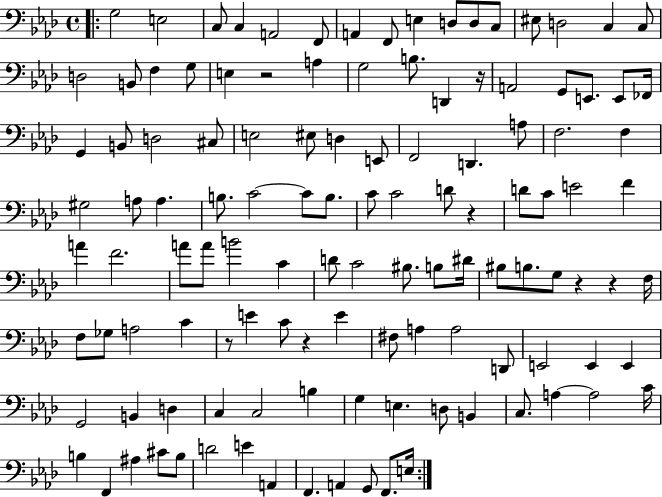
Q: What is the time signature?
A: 4/4